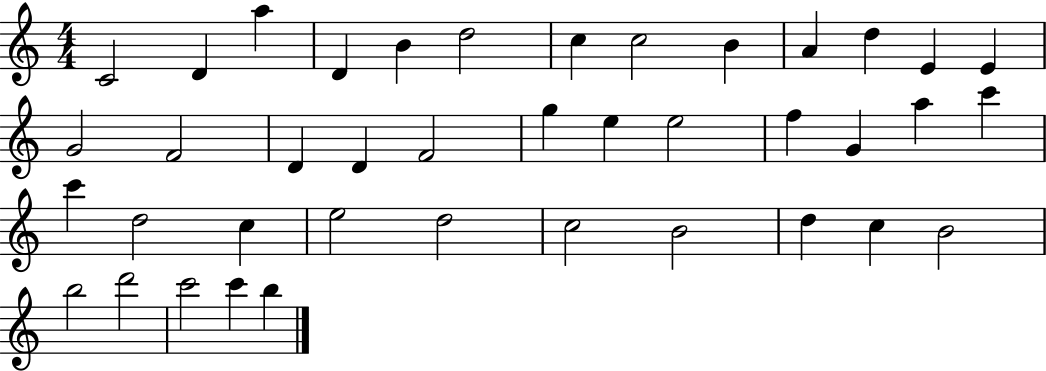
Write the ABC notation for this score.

X:1
T:
M:4/4
L:1/8
K:C
C4 D2 a2 | D2 B2 d4 | c2 c4 B2 | A2 d2 E2 E2 |
G4 F4 | D2 D2 F4 | g2 e2 e4 | f2 G2 a2 c'2 |
c'2 d4 c2 | e4 d4 | c4 B4 | d2 c2 B4 |
b4 d'4 | c'4 c'2 b2 |]